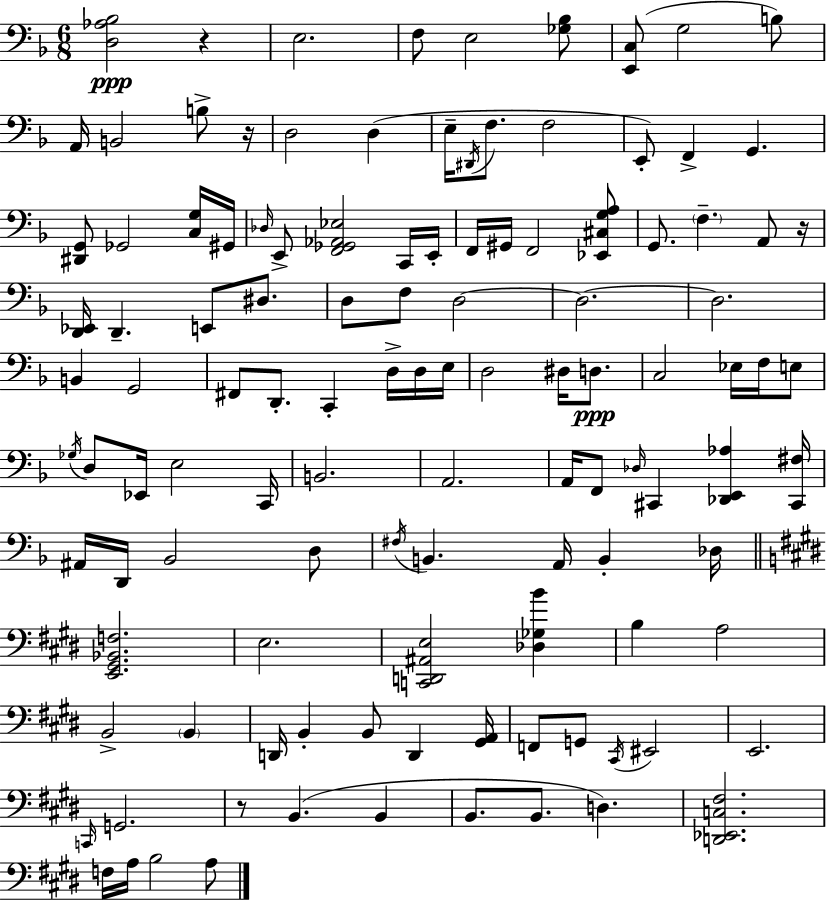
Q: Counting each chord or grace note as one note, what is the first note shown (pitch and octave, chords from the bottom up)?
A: [D3,Ab3,Bb3]